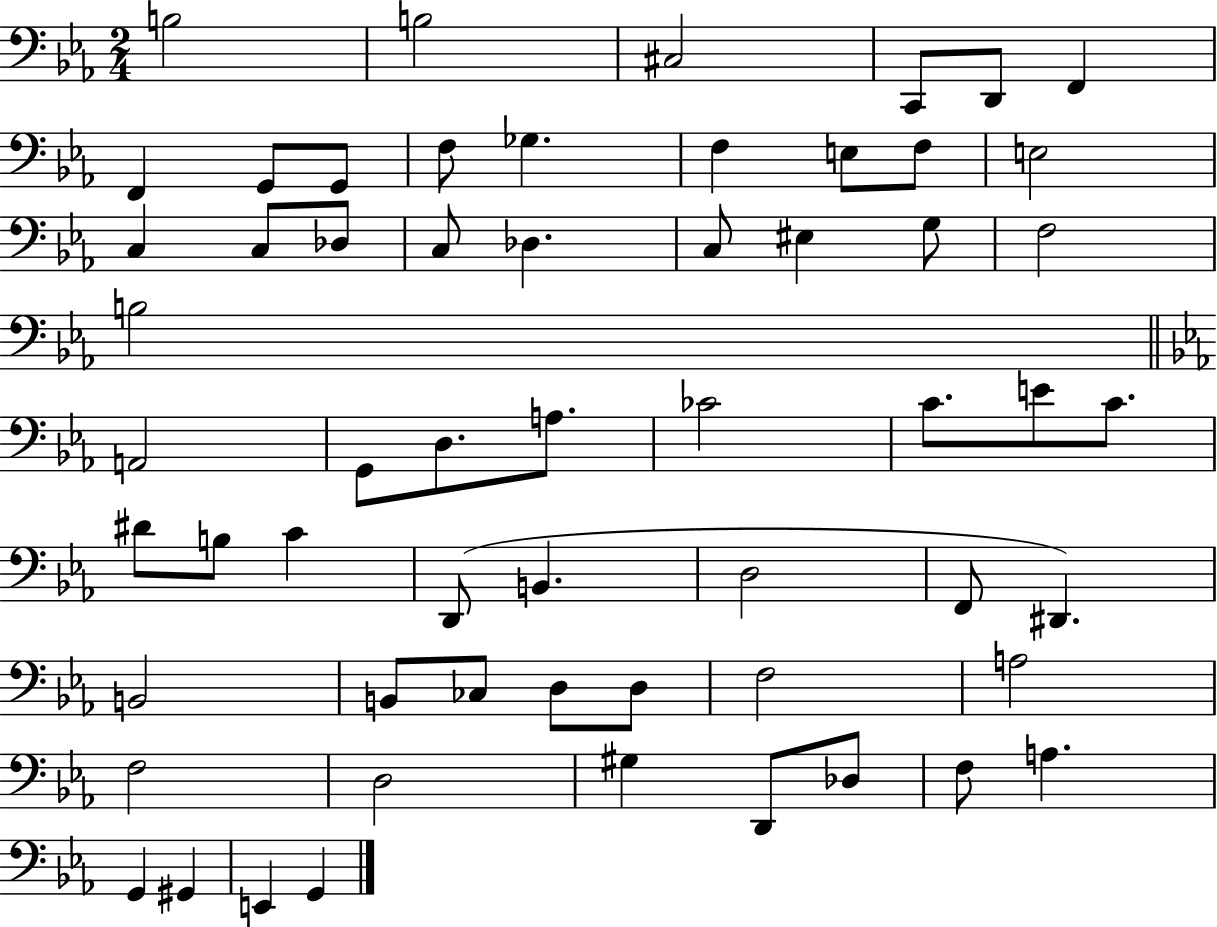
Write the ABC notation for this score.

X:1
T:
M:2/4
L:1/8
K:Eb clef=bass
=B,4 | =B,4 | ^C,4 | C,, D,, F,,2 |
F,,2 G,, G,, | F, _G,3 | F,2 =E, F, | =E,4 |
C,2 C, _D, | C, _D,3 | C, ^E,2 G, | F,4 |
=B,4 ||
K:Eb clef=bass
=A,,4 | G,, D,3/2 =A,3/2 | _C4 | C3/2 =E C3/2 |
^D =B, C2 | (D,, =B,,3 | D,4 | F,, ^D,,3) |
=B,,4 | =B,, _C, D, D, | F,4 | =A,4 |
F,4 | D,4 | ^G,2 D,, _D, | F, =A,3 |
G,,2 ^G,,2 | =E,,2 G,,2 |]